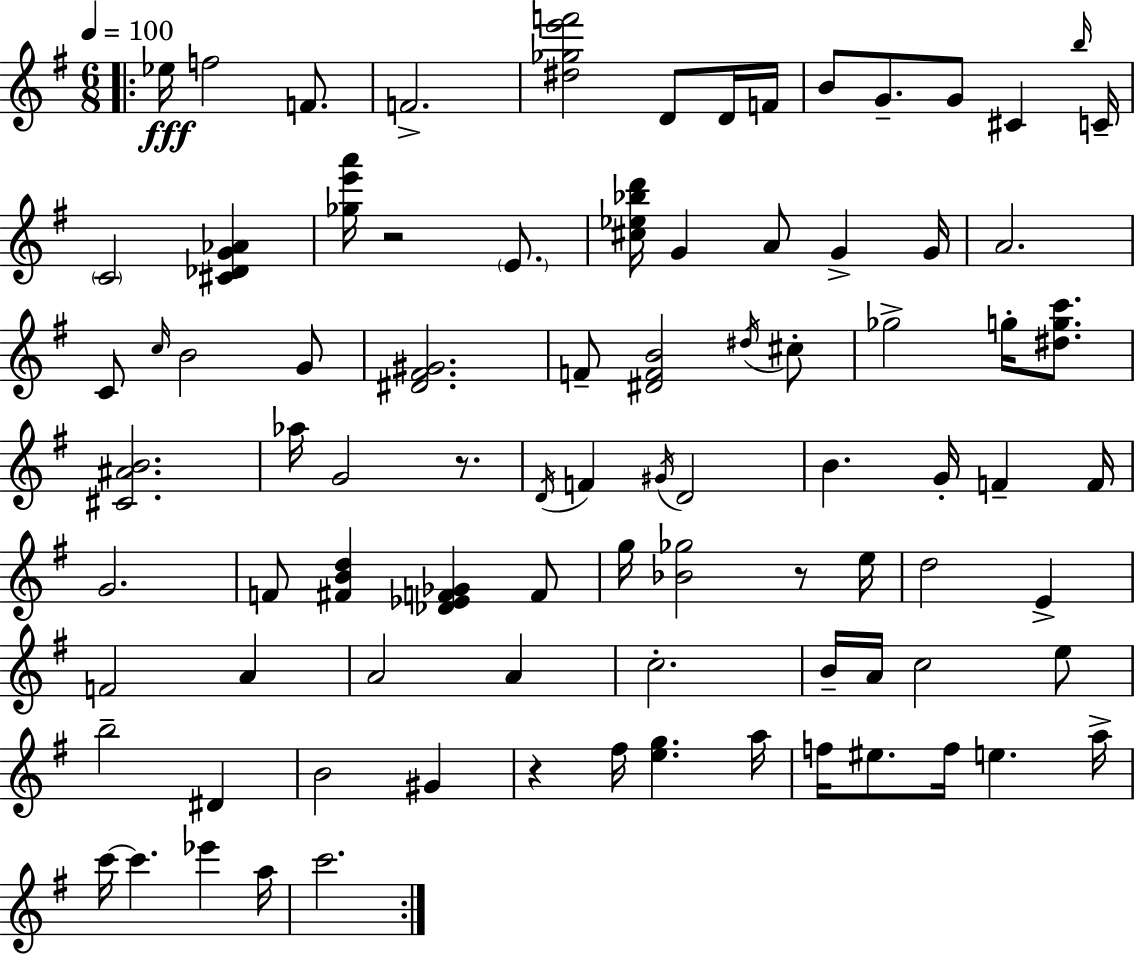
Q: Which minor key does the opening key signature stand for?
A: E minor